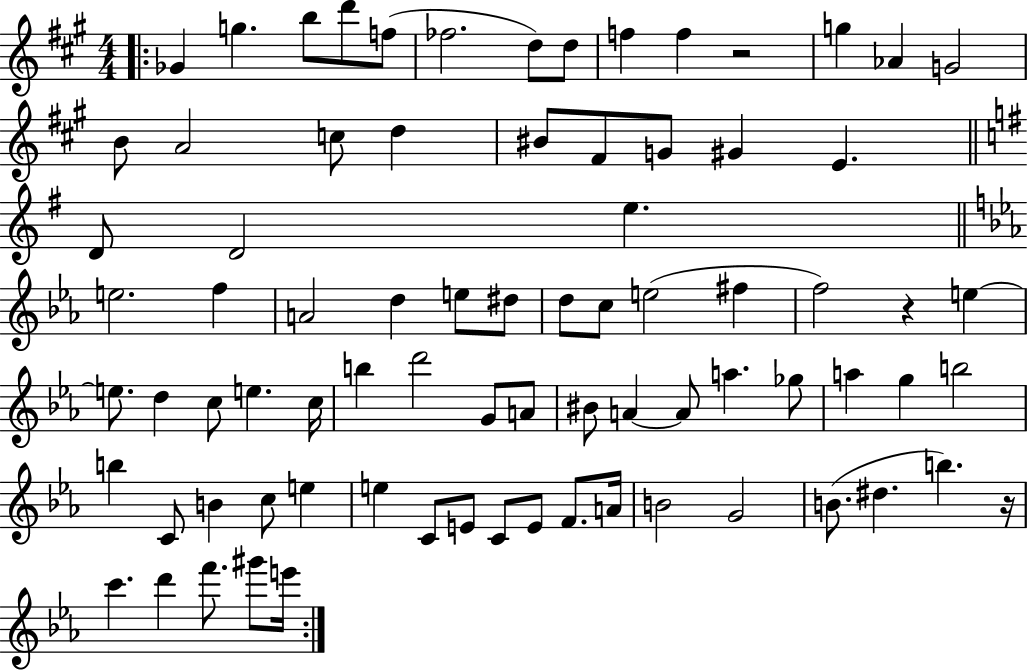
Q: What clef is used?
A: treble